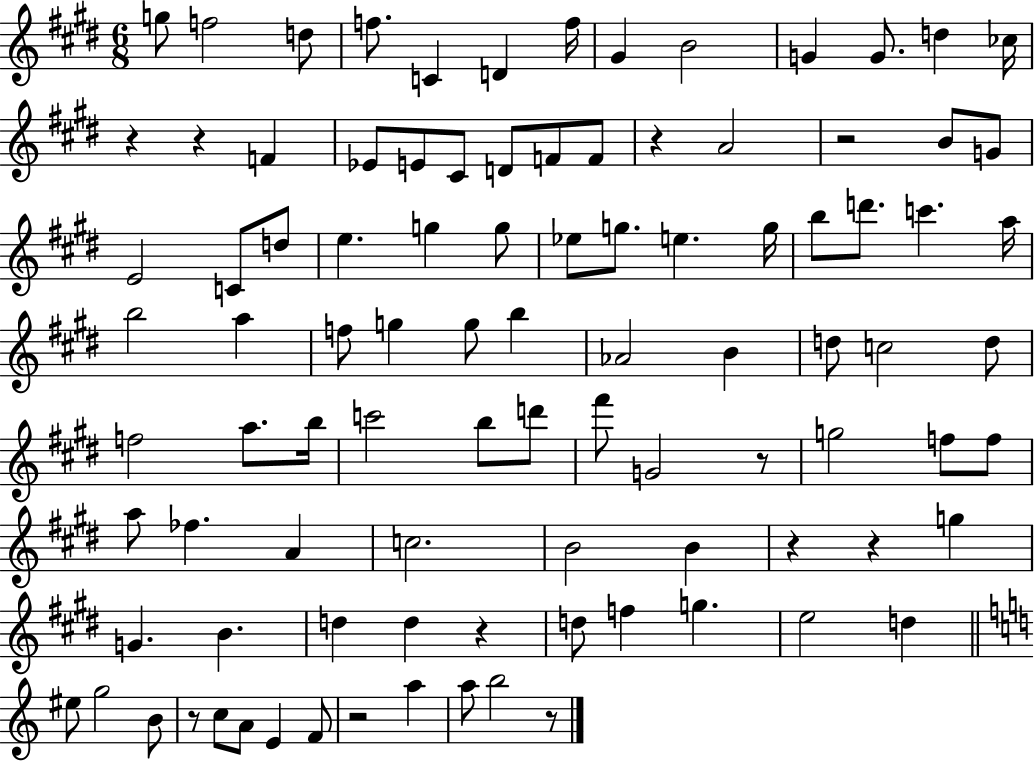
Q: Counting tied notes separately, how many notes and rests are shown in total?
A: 96